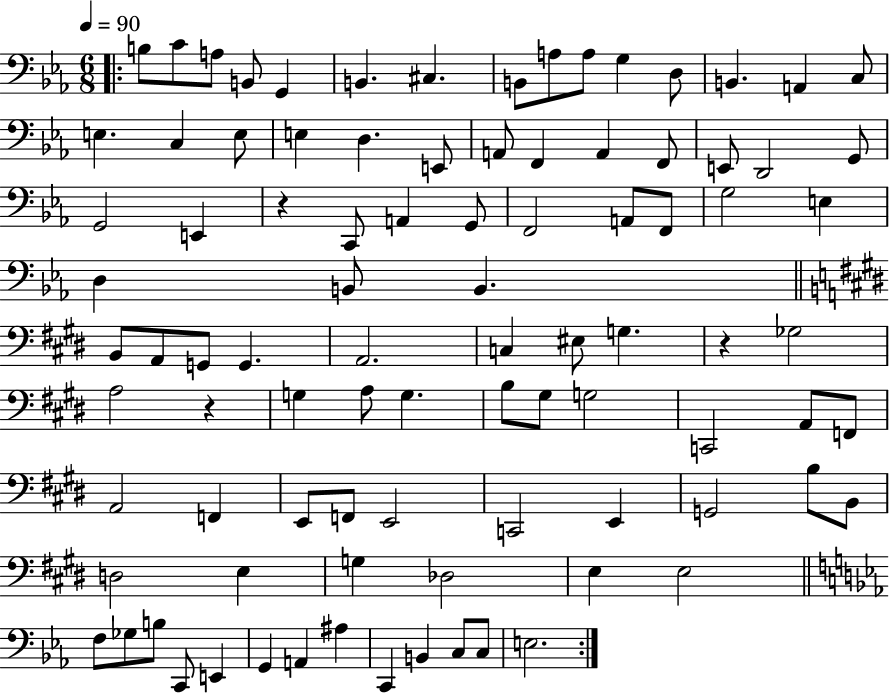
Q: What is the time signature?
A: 6/8